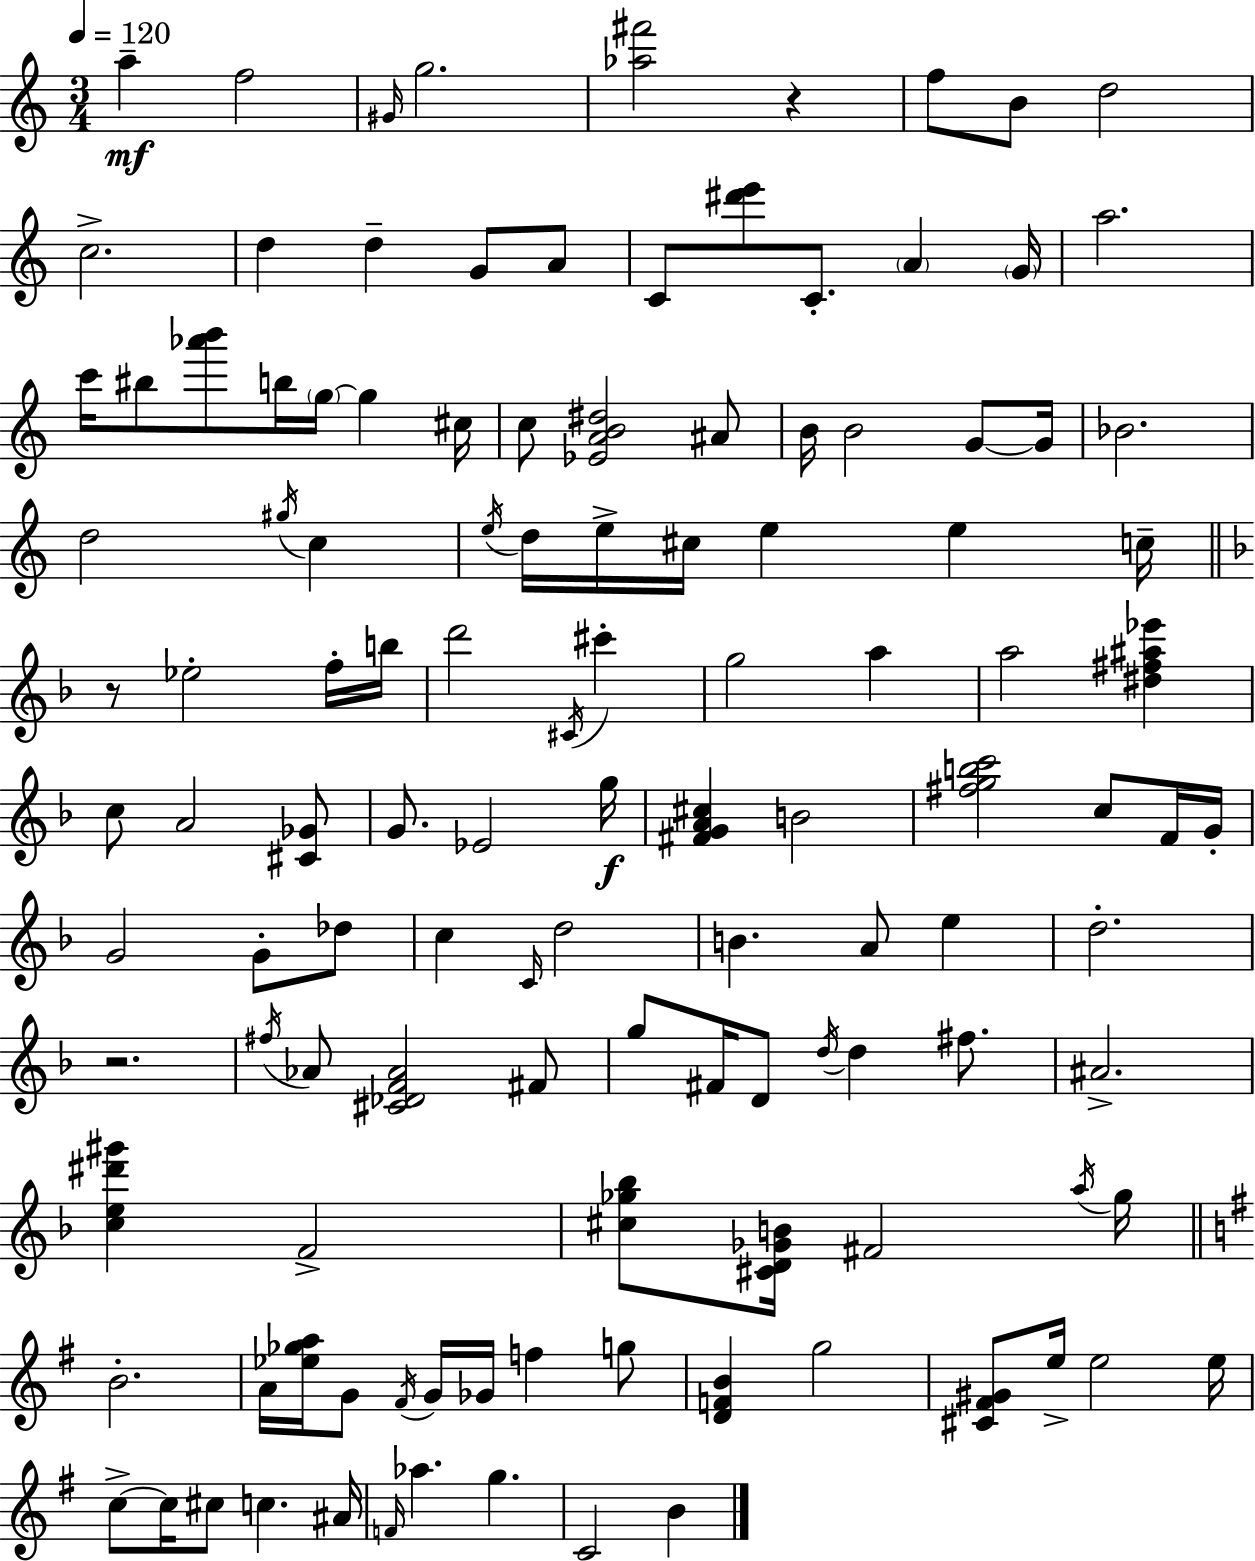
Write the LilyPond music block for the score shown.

{
  \clef treble
  \numericTimeSignature
  \time 3/4
  \key c \major
  \tempo 4 = 120
  a''4--\mf f''2 | \grace { gis'16 } g''2. | <aes'' fis'''>2 r4 | f''8 b'8 d''2 | \break c''2.-> | d''4 d''4-- g'8 a'8 | c'8 <dis''' e'''>8 c'8.-. \parenthesize a'4 \parenthesize g'16 | a''2. | \break c'''16 bis''8 <aes''' b'''>8 b''16 \parenthesize g''16~ g''4 cis''16 | c''8 <ees' a' b' dis''>2 ais'8 | b'16 b'2 g'8~ g'16 | bes'2. | \break d''2 \acciaccatura { gis''16 } c''4 | \acciaccatura { e''16 } d''16 e''16-> cis''16 e''4 e''4 c''16-- | \bar "||" \break \key d \minor r8 ees''2-. f''16-. b''16 | d'''2 \acciaccatura { cis'16 } cis'''4-. | g''2 a''4 | a''2 <dis'' fis'' ais'' ees'''>4 | \break c''8 a'2 <cis' ges'>8 | g'8. ees'2 g''16\f | <fis' g' a' cis''>4 b'2 | <fis'' g'' b'' c'''>2 c''8 f'16 g'16-. | \break g'2 g'8-. des''8 | c''4 \grace { c'16 } d''2 | b'4. a'8 e''4 | d''2.-. | \break r2. | \acciaccatura { fis''16 } aes'8 <cis' des' f' aes'>2 fis'8 | g''8 fis'16 d'8 \acciaccatura { d''16 } d''4 fis''8. | ais'2.-> | \break <c'' e'' dis''' gis'''>4 f'2-> | <cis'' ges'' bes''>8 <cis' d' ges' b'>16 fis'2 \acciaccatura { a''16 } ges''16 | \bar "||" \break \key g \major b'2.-. | a'16 <ees'' ges'' a''>16 g'8 \acciaccatura { fis'16 } g'16 ges'16 f''4 g''8 | <d' f' b'>4 g''2 | <cis' fis' gis'>8 e''16-> e''2 e''16 | \break c''8->~ c''16 cis''8 c''4. ais'16 | \grace { f'16 } aes''4. g''4. | c'2 b'4 | \bar "|."
}